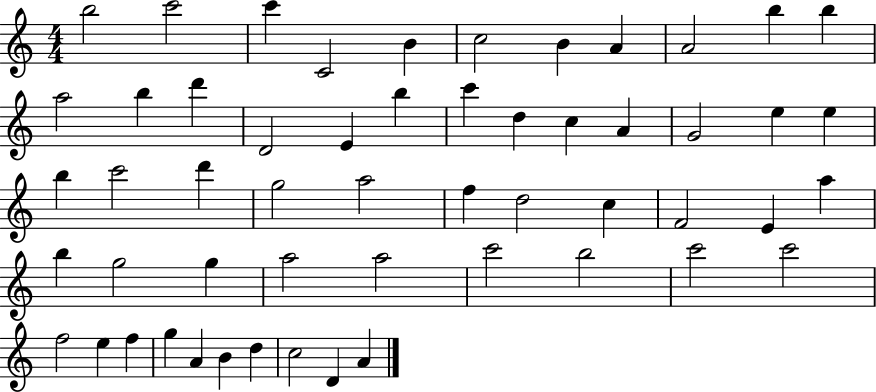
X:1
T:
M:4/4
L:1/8
K:C
b4 c'4 | c'2 C4 B2 | c4 B2 A2 | A4 b2 b2 |
a4 b2 d'2 | D4 E2 b2 | c'2 d2 c2 A2 | G4 e2 e2 |
b2 c'4 d'2 | g4 a4 | f2 d4 c2 | F4 E2 a2 |
b2 g4 g2 | a4 a4 | c'4 b4 | c'4 c'4 |
f4 e2 f2 | g2 A2 B2 d2 | c4 D2 A2 |]